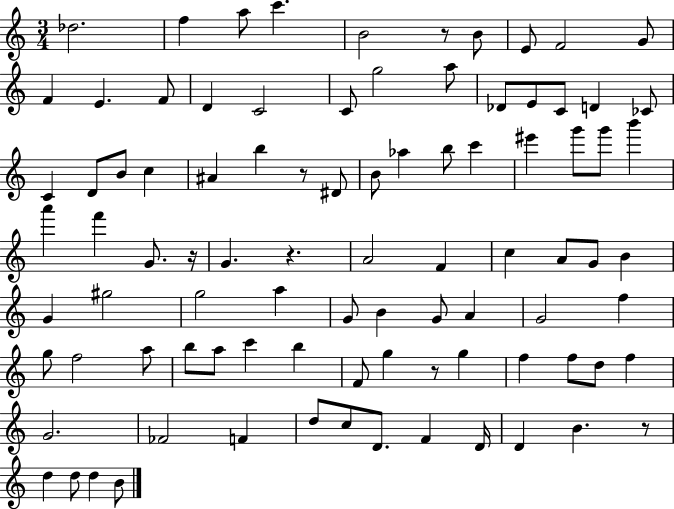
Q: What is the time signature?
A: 3/4